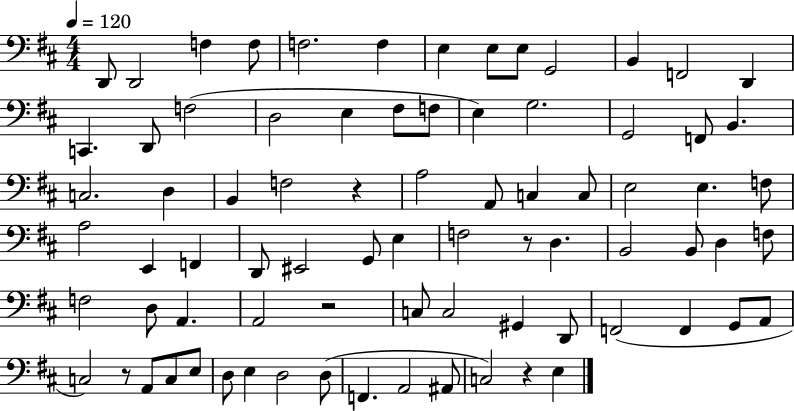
{
  \clef bass
  \numericTimeSignature
  \time 4/4
  \key d \major
  \tempo 4 = 120
  d,8 d,2 f4 f8 | f2. f4 | e4 e8 e8 g,2 | b,4 f,2 d,4 | \break c,4. d,8 f2( | d2 e4 fis8 f8 | e4) g2. | g,2 f,8 b,4. | \break c2. d4 | b,4 f2 r4 | a2 a,8 c4 c8 | e2 e4. f8 | \break a2 e,4 f,4 | d,8 eis,2 g,8 e4 | f2 r8 d4. | b,2 b,8 d4 f8 | \break f2 d8 a,4. | a,2 r2 | c8 c2 gis,4 d,8 | f,2( f,4 g,8 a,8 | \break c2) r8 a,8 c8 e8 | d8 e4 d2 d8( | f,4. a,2 ais,8 | c2) r4 e4 | \break \bar "|."
}